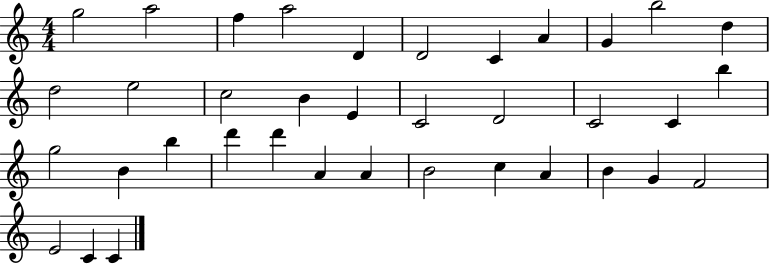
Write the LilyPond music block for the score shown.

{
  \clef treble
  \numericTimeSignature
  \time 4/4
  \key c \major
  g''2 a''2 | f''4 a''2 d'4 | d'2 c'4 a'4 | g'4 b''2 d''4 | \break d''2 e''2 | c''2 b'4 e'4 | c'2 d'2 | c'2 c'4 b''4 | \break g''2 b'4 b''4 | d'''4 d'''4 a'4 a'4 | b'2 c''4 a'4 | b'4 g'4 f'2 | \break e'2 c'4 c'4 | \bar "|."
}